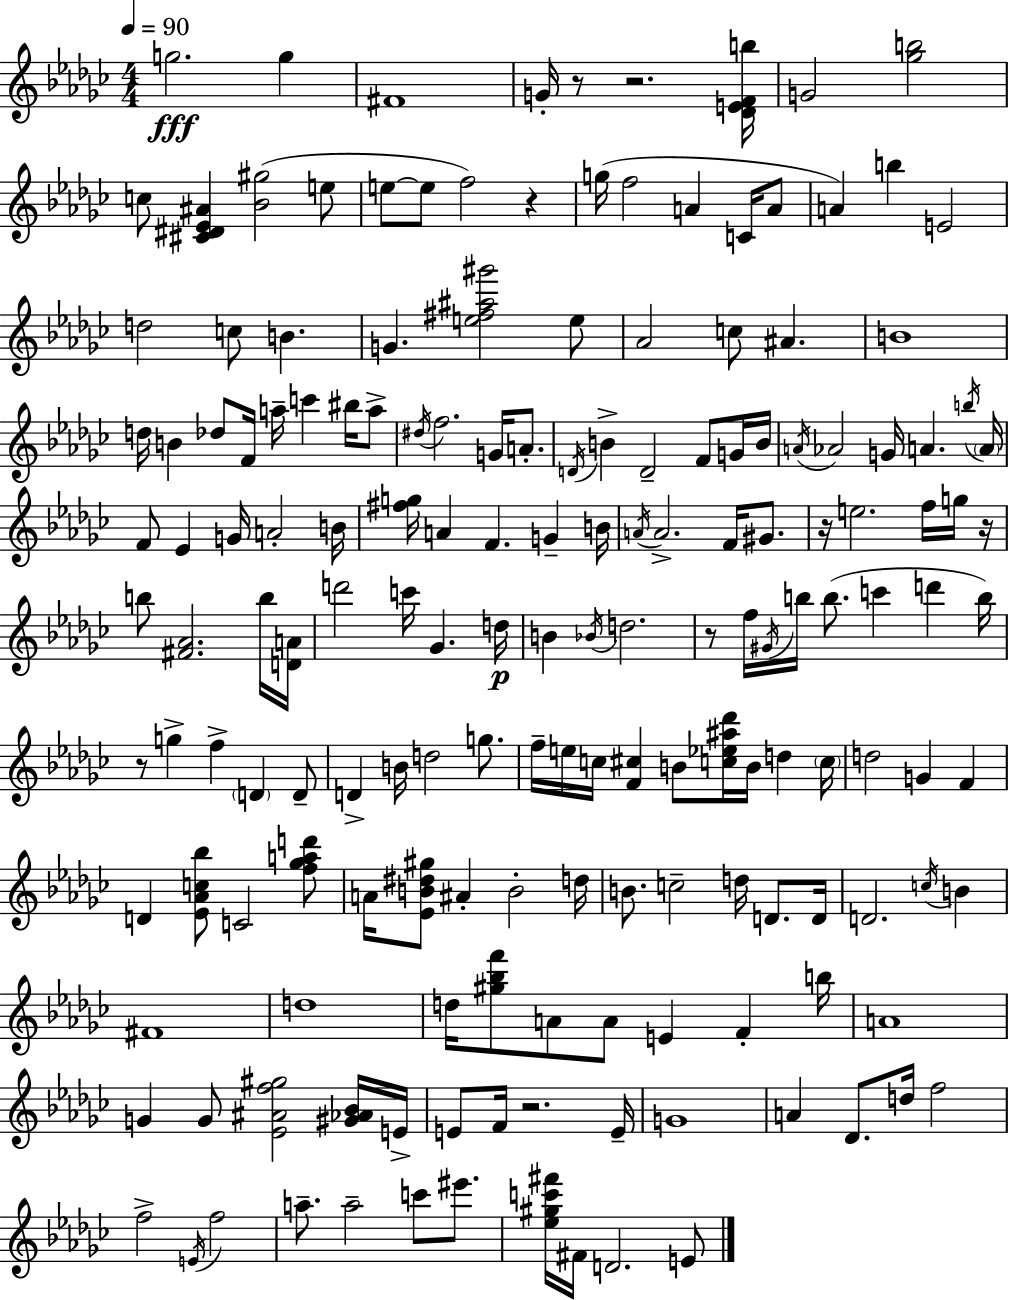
G5/h. G5/q F#4/w G4/s R/e R/h. [Db4,E4,F4,B5]/s G4/h [Gb5,B5]/h C5/e [C#4,D#4,Eb4,A#4]/q [Bb4,G#5]/h E5/e E5/e E5/e F5/h R/q G5/s F5/h A4/q C4/s A4/e A4/q B5/q E4/h D5/h C5/e B4/q. G4/q. [E5,F#5,A#5,G#6]/h E5/e Ab4/h C5/e A#4/q. B4/w D5/s B4/q Db5/e F4/s A5/s C6/q B#5/s A5/e {D#5/s} F5/h. G4/s A4/e. {D4/s} B4/q D4/h F4/e G4/s B4/s {A4/s} Ab4/h G4/s A4/q. {B5/s} A4/s F4/e Eb4/q G4/s A4/h B4/s [F#5,G5]/s A4/q F4/q. G4/q B4/s {A4/s} A4/h. F4/s G#4/e. R/s E5/h. F5/s G5/s R/s B5/e [F#4,Ab4]/h. B5/s [D4,A4]/s D6/h C6/s Gb4/q. D5/s B4/q {Bb4/s} D5/h. R/e F5/s {G#4/s} B5/s B5/e. C6/q D6/q B5/s R/e G5/q F5/q D4/q D4/e D4/q B4/s D5/h G5/e. F5/s E5/s C5/s [F4,C#5]/q B4/e [C5,Eb5,A#5,Db6]/s B4/s D5/q C5/s D5/h G4/q F4/q D4/q [Eb4,Ab4,C5,Bb5]/e C4/h [F5,Gb5,A5,D6]/e A4/s [Eb4,B4,D#5,G#5]/e A#4/q B4/h D5/s B4/e. C5/h D5/s D4/e. D4/s D4/h. {C5/s} B4/q F#4/w D5/w D5/s [G#5,Bb5,F6]/e A4/e A4/e E4/q F4/q B5/s A4/w G4/q G4/e [Eb4,A#4,F5,G#5]/h [G#4,Ab4,Bb4]/s E4/s E4/e F4/s R/h. E4/s G4/w A4/q Db4/e. D5/s F5/h F5/h {E4/s} F5/h A5/e. A5/h C6/e E#6/e. [Eb5,G#5,C6,F#6]/s F#4/s D4/h. E4/e